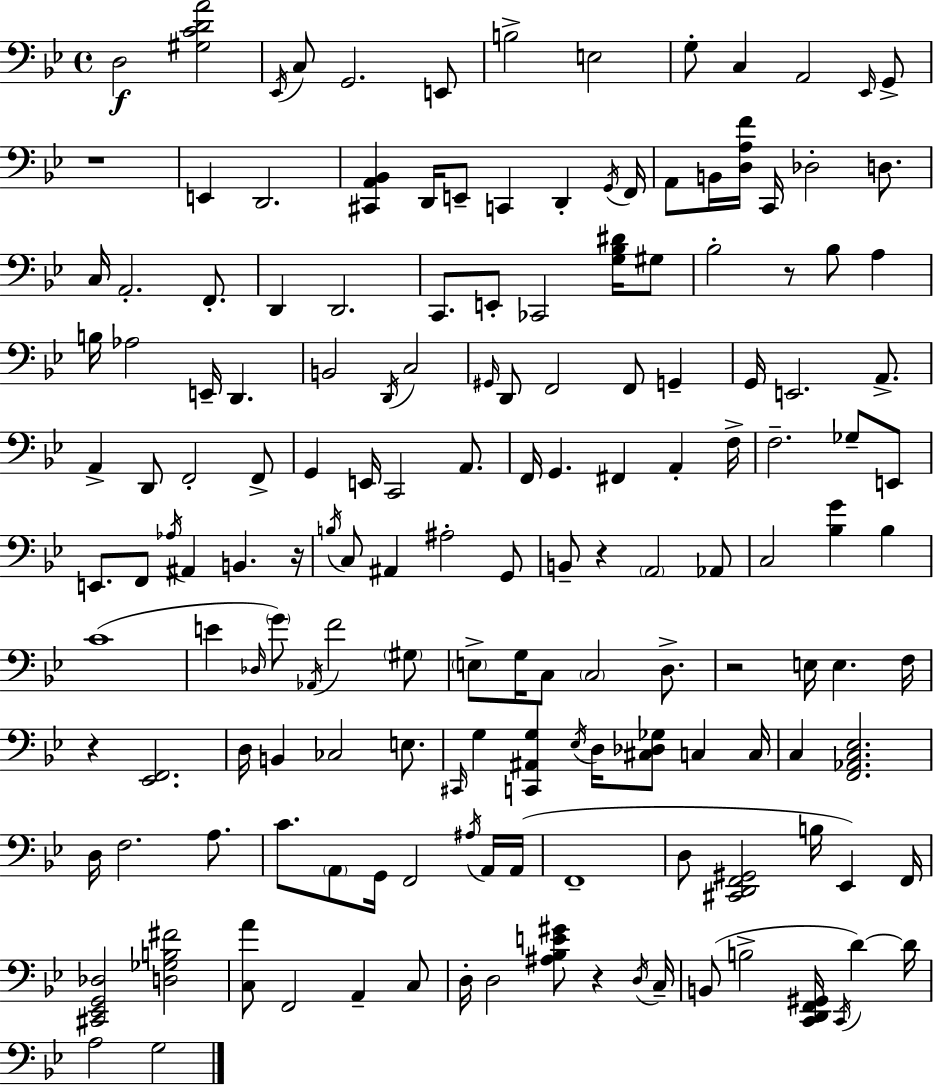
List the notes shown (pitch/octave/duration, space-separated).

D3/h [G#3,C4,D4,A4]/h {Eb2/s} C3/e G2/h. E2/e B3/h E3/h G3/e C3/q A2/h {Eb2/s} G2/e R/w E2/q D2/h. [C#2,A2,Bb2]/q D2/s E2/e C2/q D2/q {G2/s} F2/s A2/e B2/s [D3,A3,F4]/s C2/s Db3/h D3/e. C3/s A2/h. F2/e. D2/q D2/h. C2/e. E2/e Cb2/h [G3,Bb3,D#4]/s G#3/e Bb3/h R/e Bb3/e A3/q B3/s Ab3/h E2/s D2/q. B2/h {D2/s} C3/h {G#2/s} D2/e F2/h F2/e G2/q G2/s E2/h. A2/e. A2/q D2/e F2/h F2/e G2/q E2/s C2/h A2/e. F2/s G2/q. F#2/q A2/q F3/s F3/h. Gb3/e E2/e E2/e. F2/e {Ab3/s} A#2/q B2/q. R/s {B3/s} C3/e A#2/q A#3/h G2/e B2/e R/q A2/h Ab2/e C3/h [Bb3,G4]/q Bb3/q C4/w E4/q {Db3/s} G4/e {Ab2/s} F4/h G#3/e E3/e G3/s C3/e C3/h D3/e. R/h E3/s E3/q. F3/s R/q [Eb2,F2]/h. D3/s B2/q Cb3/h E3/e. {C#2/s} G3/q [C2,A#2,G3]/q {Eb3/s} D3/s [C#3,Db3,Gb3]/e C3/q C3/s C3/q [F2,Ab2,C3,Eb3]/h. D3/s F3/h. A3/e. C4/e. A2/e G2/s F2/h {A#3/s} A2/s A2/s F2/w D3/e [C#2,D2,F2,G#2]/h B3/s Eb2/q F2/s [C#2,Eb2,G2,Db3]/h [D3,Gb3,B3,F#4]/h [C3,A4]/e F2/h A2/q C3/e D3/s D3/h [A#3,Bb3,E4,G#4]/e R/q {D3/s} C3/s B2/e B3/h [C2,D2,F2,G#2]/s {C2/s} D4/q D4/s A3/h G3/h